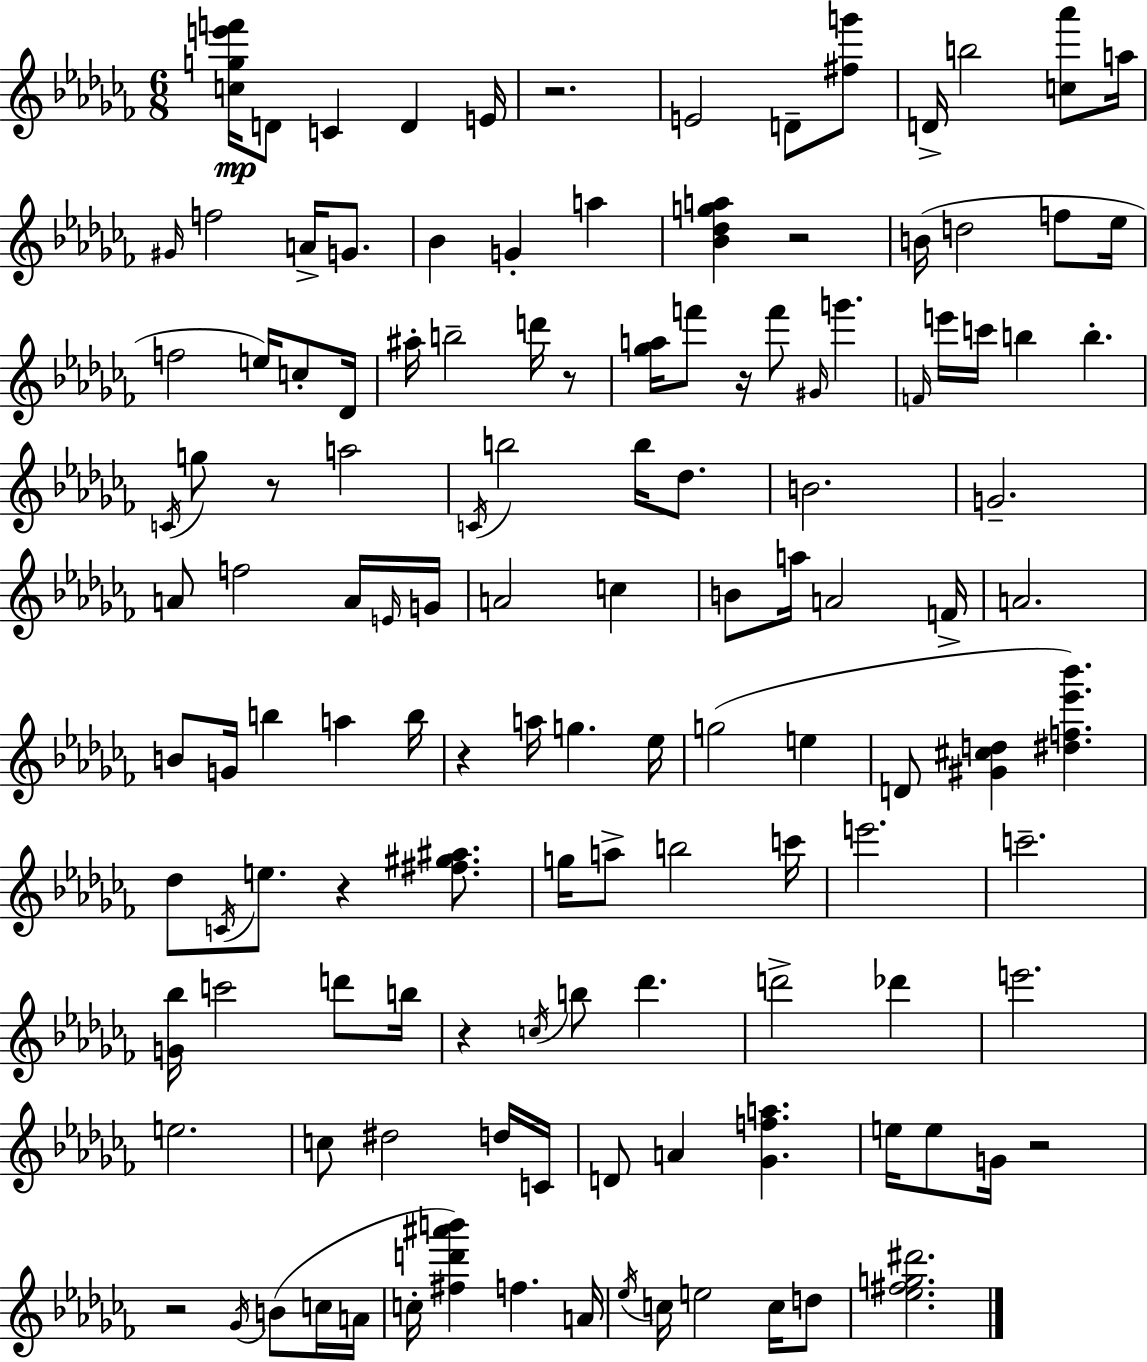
[C5,G5,E6,F6]/s D4/e C4/q D4/q E4/s R/h. E4/h D4/e [F#5,G6]/e D4/s B5/h [C5,Ab6]/e A5/s {G#4/s} F5/h A4/s G4/e. Bb4/q G4/q A5/q [Bb4,Db5,G5,A5]/q R/h B4/s D5/h F5/e Eb5/s F5/h E5/s C5/e Db4/s A#5/s B5/h D6/s R/e [Gb5,A5]/s F6/e R/s F6/e {G#4/s} G6/q. {F4/s} E6/s C6/s B5/q B5/q. {C4/s} G5/e R/e A5/h {C4/s} B5/h B5/s Db5/e. B4/h. G4/h. A4/e F5/h A4/s {E4/s} G4/s A4/h C5/q B4/e A5/s A4/h F4/s A4/h. B4/e G4/s B5/q A5/q B5/s R/q A5/s G5/q. Eb5/s G5/h E5/q D4/e [G#4,C#5,D5]/q [D#5,F5,Eb6,Bb6]/q. Db5/e {C4/s} E5/e. R/q [F#5,G#5,A#5]/e. G5/s A5/e B5/h C6/s E6/h. C6/h. [G4,Bb5]/s C6/h D6/e B5/s R/q {C5/s} B5/e Db6/q. D6/h Db6/q E6/h. E5/h. C5/e D#5/h D5/s C4/s D4/e A4/q [Gb4,F5,A5]/q. E5/s E5/e G4/s R/h R/h {Gb4/s} B4/e C5/s A4/s C5/s [F#5,D6,A#6,B6]/q F5/q. A4/s {Eb5/s} C5/s E5/h C5/s D5/e [Eb5,F#5,G5,D#6]/h.